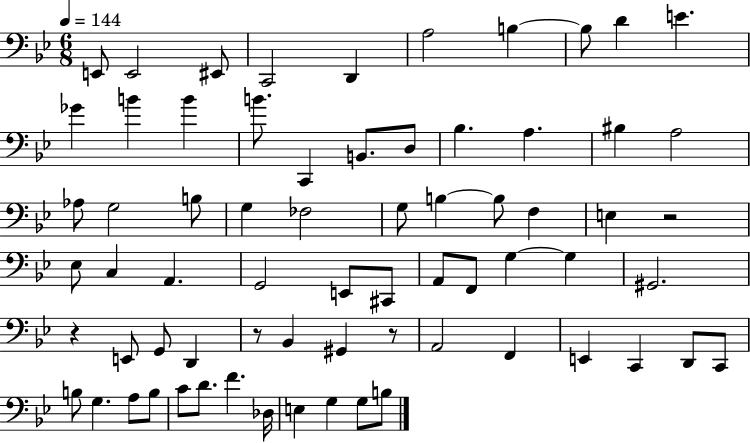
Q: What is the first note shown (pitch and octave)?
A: E2